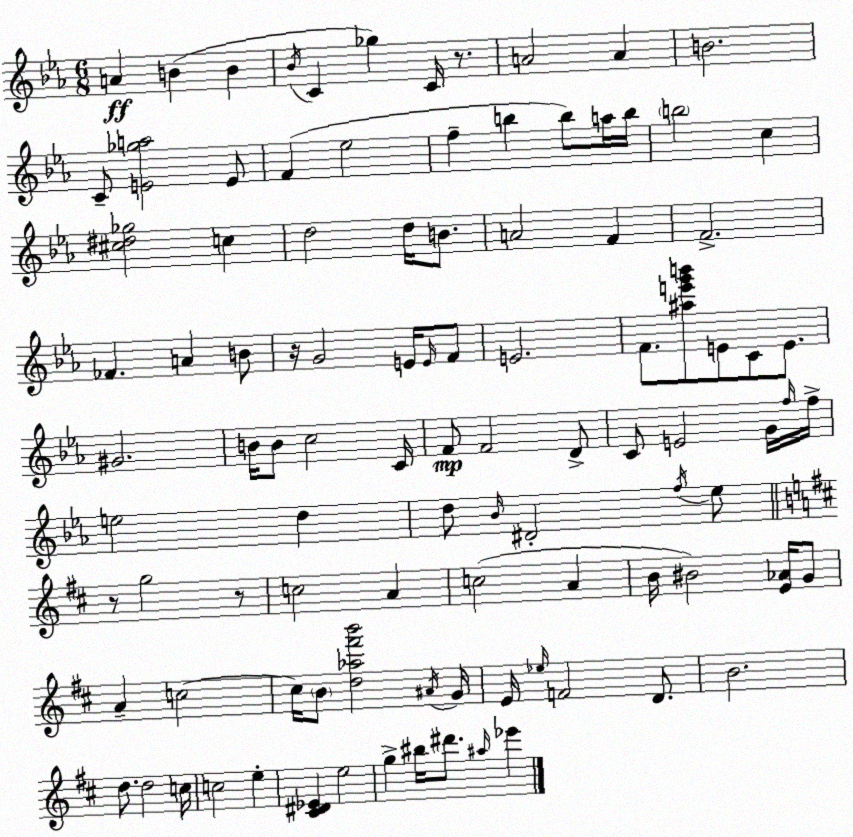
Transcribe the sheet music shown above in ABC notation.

X:1
T:
M:6/8
L:1/8
K:Eb
!ff!=A2 (=B2 =B2 | {/B/2} C2 _g2) C/2 z3/2 | =A4 =A2 | =B6 |
!tenuto!C [=E_g=a]4 =E | (F2 e4 | !tenuto!f2 =b2 =b) =a/2 =b/2 | =b4 c2 |
[^c^d_g]4 =c2 | d4 d/2 =B3/2 | =A4 F2 | !accent!F6 |
_F3 =A2 =B | z/2 G4 =E/2 {=E/2} F | =E6 | F3/2 [^a=e'g'=b'] =E C =E3/2 |
^G6 | =B/2 =B c4 C/2 | !mp!F F4 !accent!D | C =E4 G/2 {f/2} !accent!f/2 |
=e4 d2 | d {B/2} .^D4 {/f/2} e ||
K:D
z g4 z | =c4 A2 | (=c4 A2 | B/2 ^B4) [E_A]/2 G |
!tenuto!A2 =c4- | =c/2 B [d_af'b']4 {/^A/2} G/2 | E/2 {_e/2} =F4 D3/2 | B6 |
d3/2 d4 =c/2 | =c4 .e2 | [C^D_E]2 =e4 | !accent!g2 ^b/2 ^d'3/2 {^a/2} _e'2 |]